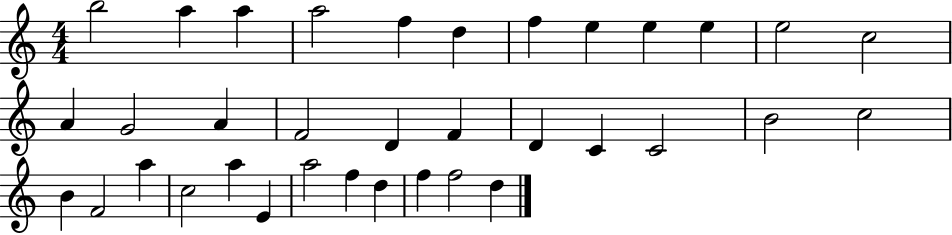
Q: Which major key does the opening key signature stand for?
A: C major